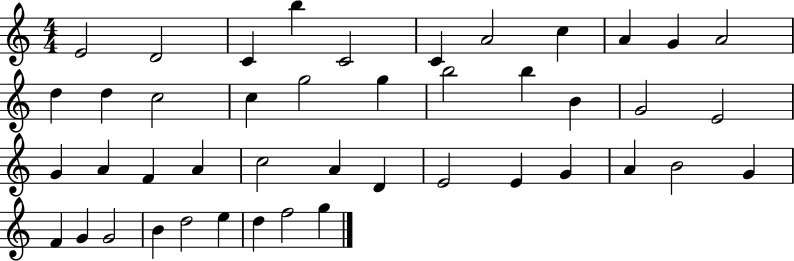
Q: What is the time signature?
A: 4/4